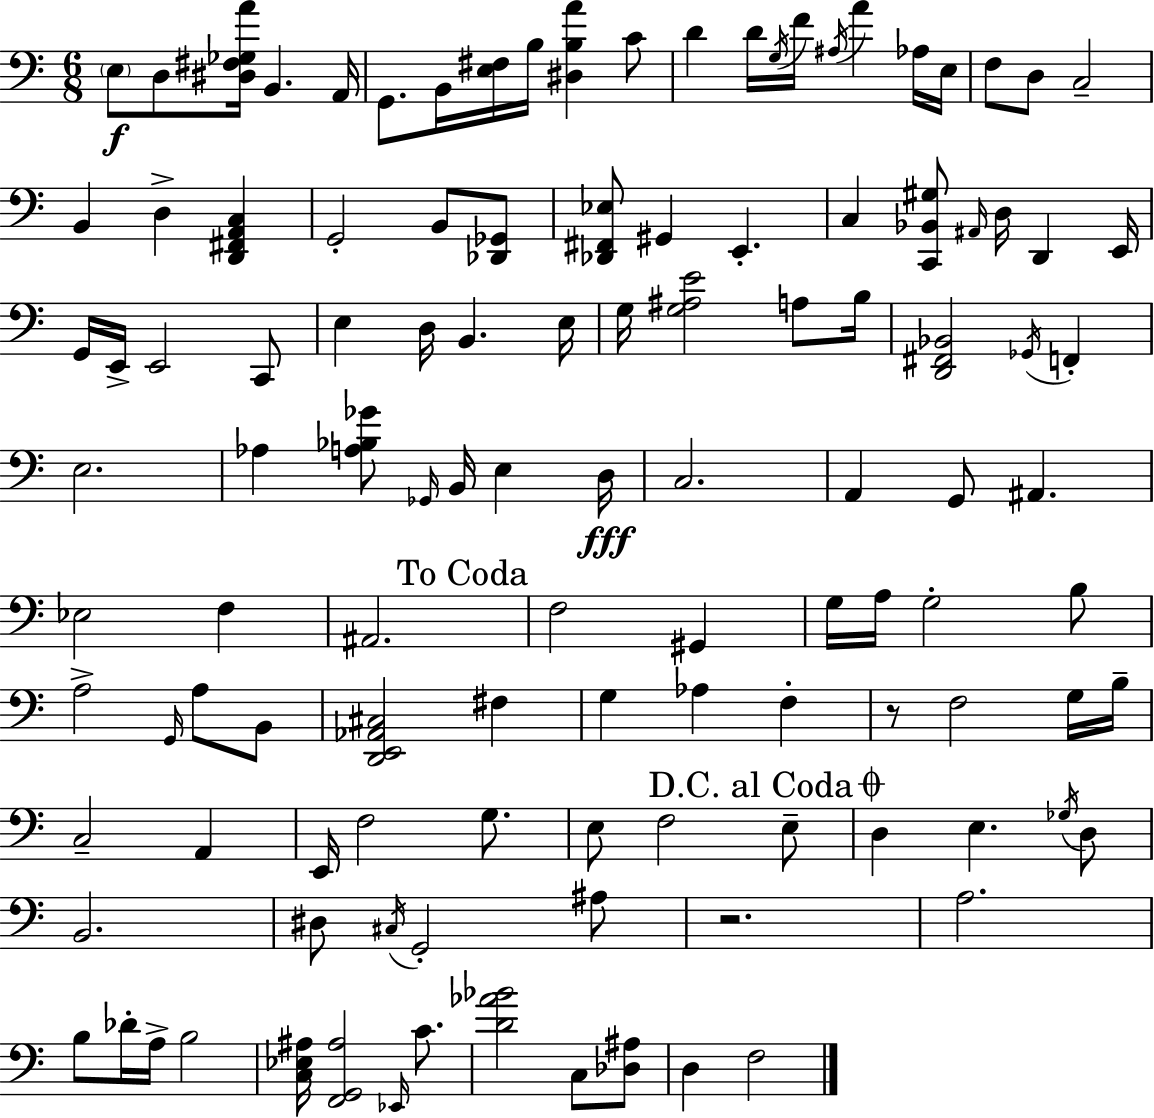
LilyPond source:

{
  \clef bass
  \numericTimeSignature
  \time 6/8
  \key c \major
  \parenthesize e8\f d8 <dis fis ges a'>16 b,4. a,16 | g,8. b,16 <e fis>16 b16 <dis b a'>4 c'8 | d'4 d'16 \acciaccatura { g16 } f'16 \acciaccatura { ais16 } a'4 aes16 e16 | f8 d8 c2-- | \break b,4 d4-> <d, fis, a, c>4 | g,2-. b,8 <des, ges,>8 | <des, fis, ees>8 gis,4 e,4.-. | c4 <c, bes, gis>8 \grace { ais,16 } d16 d,4 e,16 | \break g,16 e,16-> e,2 c,8 | e4 d16 b,4. e16 | g16 <g ais e'>2 a8 b16 | <d, fis, bes,>2 \acciaccatura { ges,16 } f,4-. | \break e2. | aes4 <a bes ges'>8 \grace { ges,16 } b,16 e4 d16\fff | c2. | a,4 g,8 ais,4. | \break ees2 f4 | ais,2. | \once \override Score.RehearsalMark.break-visibility = #begin-of-line-invisible \once \override Score.RehearsalMark.self-alignment-X = #RIGHT \mark "To Coda" f2 gis,4 | g16 a16 g2-. b8 | \break a2-> \grace { g,16 } a8 b,8 | <d, e, aes, cis>2 fis4 | g4 aes4 f4-. | r8 f2 g16 b16-- | \break c2-- a,4 | e,16 f2 g8. | e8 f2 e8-- | \once \override Score.RehearsalMark.break-visibility = #begin-of-line-invisible \once \override Score.RehearsalMark.self-alignment-X = #RIGHT \mark "D.C. al Coda" <>^\markup { \musicglyph "scripts.coda" } d4 e4. \acciaccatura { ges16 } d8 | \break b,2. | dis8 \acciaccatura { cis16 } g,2-. ais8 | r2. | a2. | \break b8 des'16-. a16-> b2 | <c ees ais>16 <f, g, ais>2 \grace { ees,16 } c'8. | <d' aes' bes'>2 c8 <des ais>8 | d4 f2 | \break \bar "|."
}